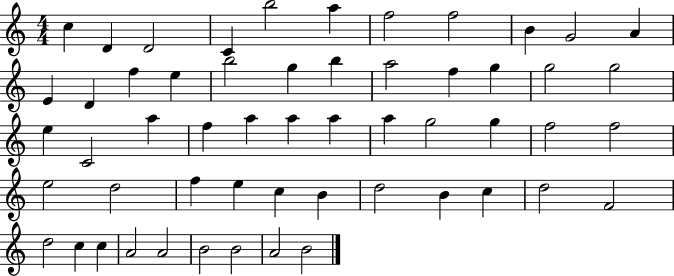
{
  \clef treble
  \numericTimeSignature
  \time 4/4
  \key c \major
  c''4 d'4 d'2 | c'4 b''2 a''4 | f''2 f''2 | b'4 g'2 a'4 | \break e'4 d'4 f''4 e''4 | b''2 g''4 b''4 | a''2 f''4 g''4 | g''2 g''2 | \break e''4 c'2 a''4 | f''4 a''4 a''4 a''4 | a''4 g''2 g''4 | f''2 f''2 | \break e''2 d''2 | f''4 e''4 c''4 b'4 | d''2 b'4 c''4 | d''2 f'2 | \break d''2 c''4 c''4 | a'2 a'2 | b'2 b'2 | a'2 b'2 | \break \bar "|."
}